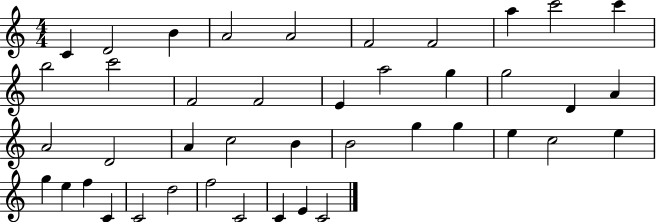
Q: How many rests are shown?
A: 0